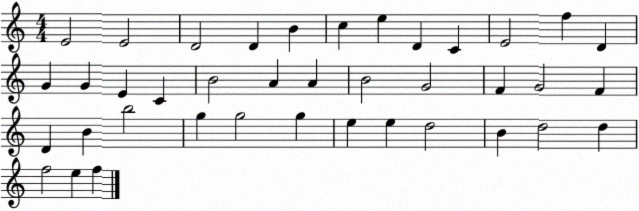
X:1
T:
M:4/4
L:1/8
K:C
E4 E4 | D4 D2 B2 | c2 e2 D2 C2 | E4 f2 D2 |
G2 G2 E2 C2 | B4 A2 A2 | B4 G4 | F2 G4 F2 |
D2 B2 b4 | g2 g4 g2 | e2 e2 d4 | B2 d4 d2 |
f4 e2 f2 |]